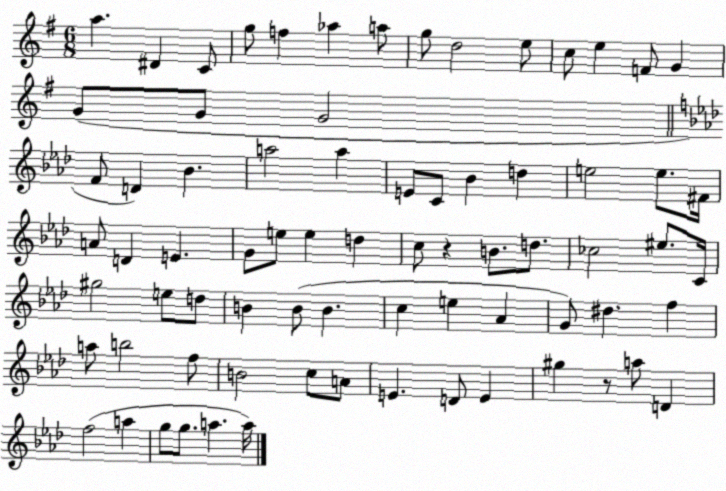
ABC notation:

X:1
T:
M:6/8
L:1/8
K:G
a3 ^D2 C | g =f2 _a2 =a | g d4 e | c e2 =F G2 |
(G G G4 ||
K:Fm
F =D2) B3 | =a4 =a2 | =E C B2 =d2 | =e4 =e3/2 ^F/2 |
=A =D2 =E3 | G =e =e2 =d2 | c z2 =B3/2 =d3/2 | _c4 ^e3/2 =C/2 |
^g4 =e =d | =B2 (=B =B3 | c2 =e2 A2 | G) ^d3 f2 |
=a =b4 f | =B4 c =A | =E3 =D =E2 | ^g2 z =a =D2 |
(f4 =a2 | g g3/2 =a3 =a/2) |]